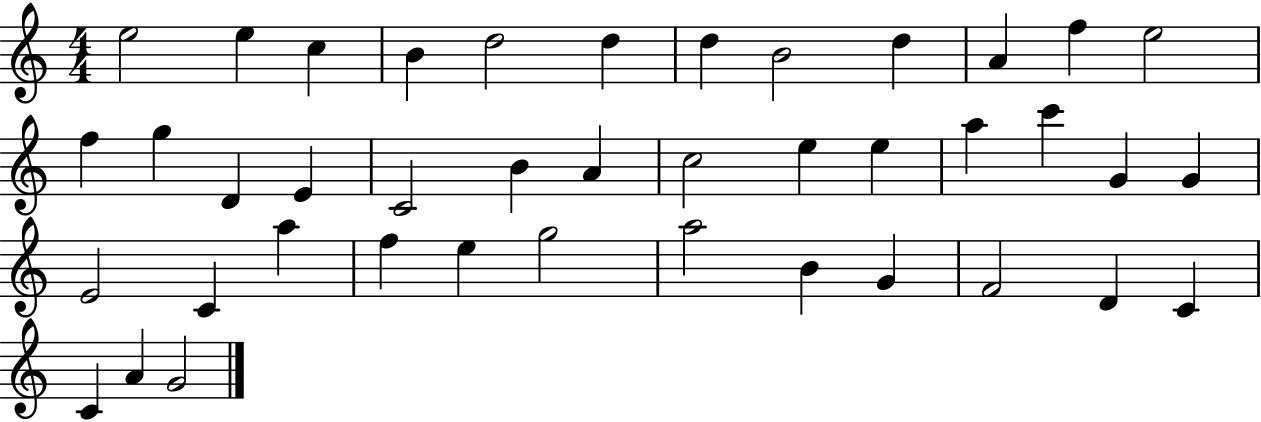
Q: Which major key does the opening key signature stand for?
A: C major